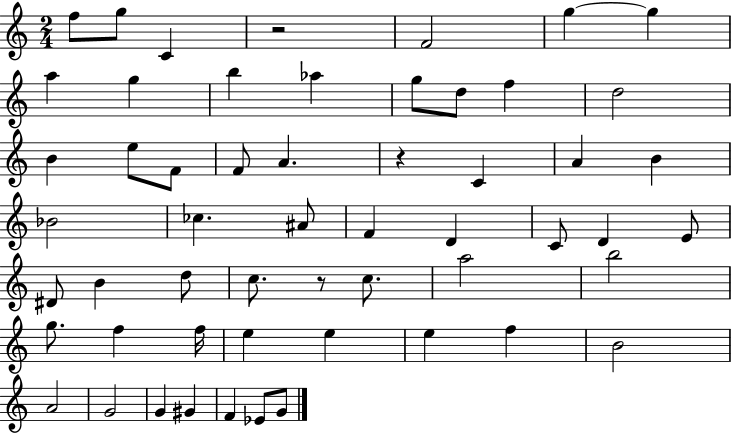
F5/e G5/e C4/q R/h F4/h G5/q G5/q A5/q G5/q B5/q Ab5/q G5/e D5/e F5/q D5/h B4/q E5/e F4/e F4/e A4/q. R/q C4/q A4/q B4/q Bb4/h Cb5/q. A#4/e F4/q D4/q C4/e D4/q E4/e D#4/e B4/q D5/e C5/e. R/e C5/e. A5/h B5/h G5/e. F5/q F5/s E5/q E5/q E5/q F5/q B4/h A4/h G4/h G4/q G#4/q F4/q Eb4/e G4/e